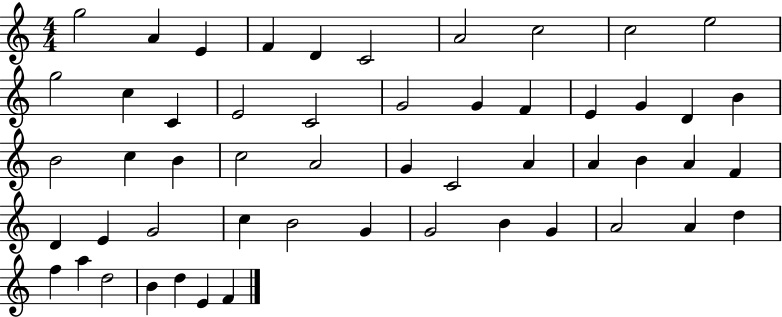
{
  \clef treble
  \numericTimeSignature
  \time 4/4
  \key c \major
  g''2 a'4 e'4 | f'4 d'4 c'2 | a'2 c''2 | c''2 e''2 | \break g''2 c''4 c'4 | e'2 c'2 | g'2 g'4 f'4 | e'4 g'4 d'4 b'4 | \break b'2 c''4 b'4 | c''2 a'2 | g'4 c'2 a'4 | a'4 b'4 a'4 f'4 | \break d'4 e'4 g'2 | c''4 b'2 g'4 | g'2 b'4 g'4 | a'2 a'4 d''4 | \break f''4 a''4 d''2 | b'4 d''4 e'4 f'4 | \bar "|."
}